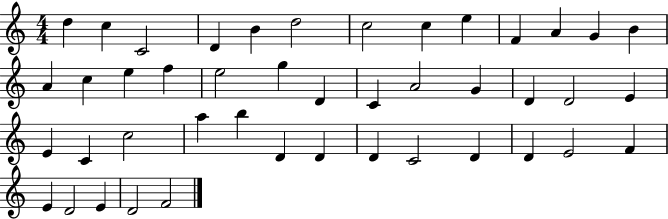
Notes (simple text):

D5/q C5/q C4/h D4/q B4/q D5/h C5/h C5/q E5/q F4/q A4/q G4/q B4/q A4/q C5/q E5/q F5/q E5/h G5/q D4/q C4/q A4/h G4/q D4/q D4/h E4/q E4/q C4/q C5/h A5/q B5/q D4/q D4/q D4/q C4/h D4/q D4/q E4/h F4/q E4/q D4/h E4/q D4/h F4/h